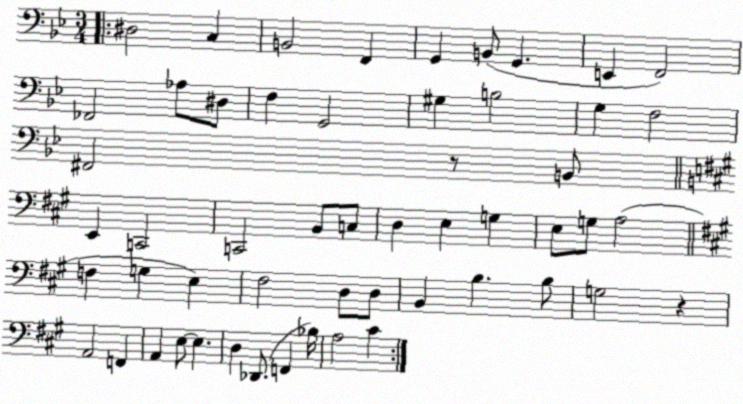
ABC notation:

X:1
T:
M:3/4
L:1/8
K:Bb clef=bass
|: ^D,4 C,2 | =B,,4 F,,2 | G,,2 (=B,, G,,3 | =E,,2 F,,4) |
_F,,4 _A, ^D, | F,2 G,,4 | ^G,2 =B,4 | G,2 F,4 |
^F,,4 z =B,, ||
K:A clef=bass
E,,2 =C,,4 | =C,,4 B,, =C, | D,2 E,2 =G,2 | E, =G, (A,4 ||
K:A clef=bass
=F,2 =G,2 E,2) | F,4 D, D, | B,,2 B,3 B, | =G,4 z2 |
A,,4 =F,,2 | A,,2 E,- E,3 | D,2 (_D,,3/2 =F,,2 _B,/2) | A,4 C2 :|